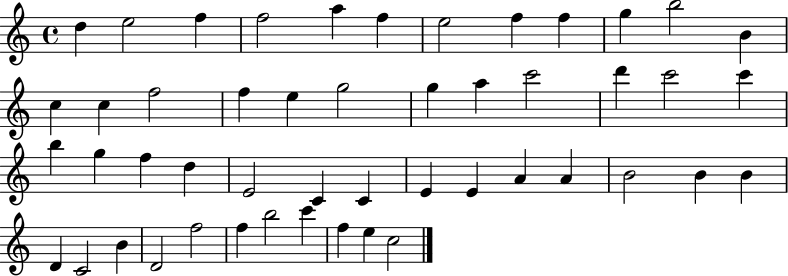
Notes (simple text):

D5/q E5/h F5/q F5/h A5/q F5/q E5/h F5/q F5/q G5/q B5/h B4/q C5/q C5/q F5/h F5/q E5/q G5/h G5/q A5/q C6/h D6/q C6/h C6/q B5/q G5/q F5/q D5/q E4/h C4/q C4/q E4/q E4/q A4/q A4/q B4/h B4/q B4/q D4/q C4/h B4/q D4/h F5/h F5/q B5/h C6/q F5/q E5/q C5/h